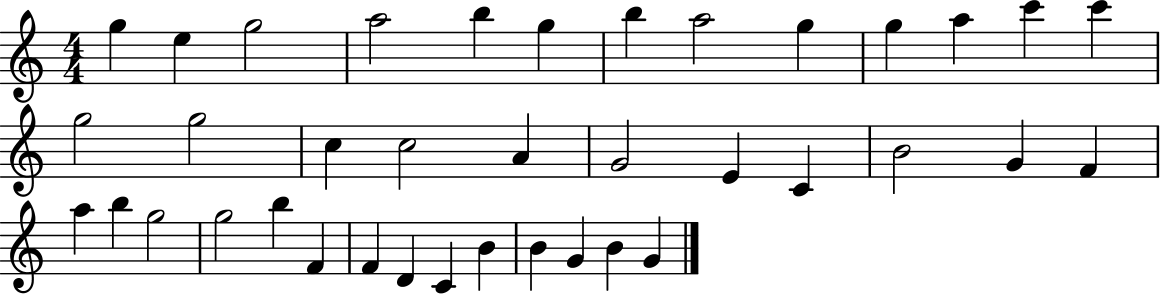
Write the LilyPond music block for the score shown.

{
  \clef treble
  \numericTimeSignature
  \time 4/4
  \key c \major
  g''4 e''4 g''2 | a''2 b''4 g''4 | b''4 a''2 g''4 | g''4 a''4 c'''4 c'''4 | \break g''2 g''2 | c''4 c''2 a'4 | g'2 e'4 c'4 | b'2 g'4 f'4 | \break a''4 b''4 g''2 | g''2 b''4 f'4 | f'4 d'4 c'4 b'4 | b'4 g'4 b'4 g'4 | \break \bar "|."
}